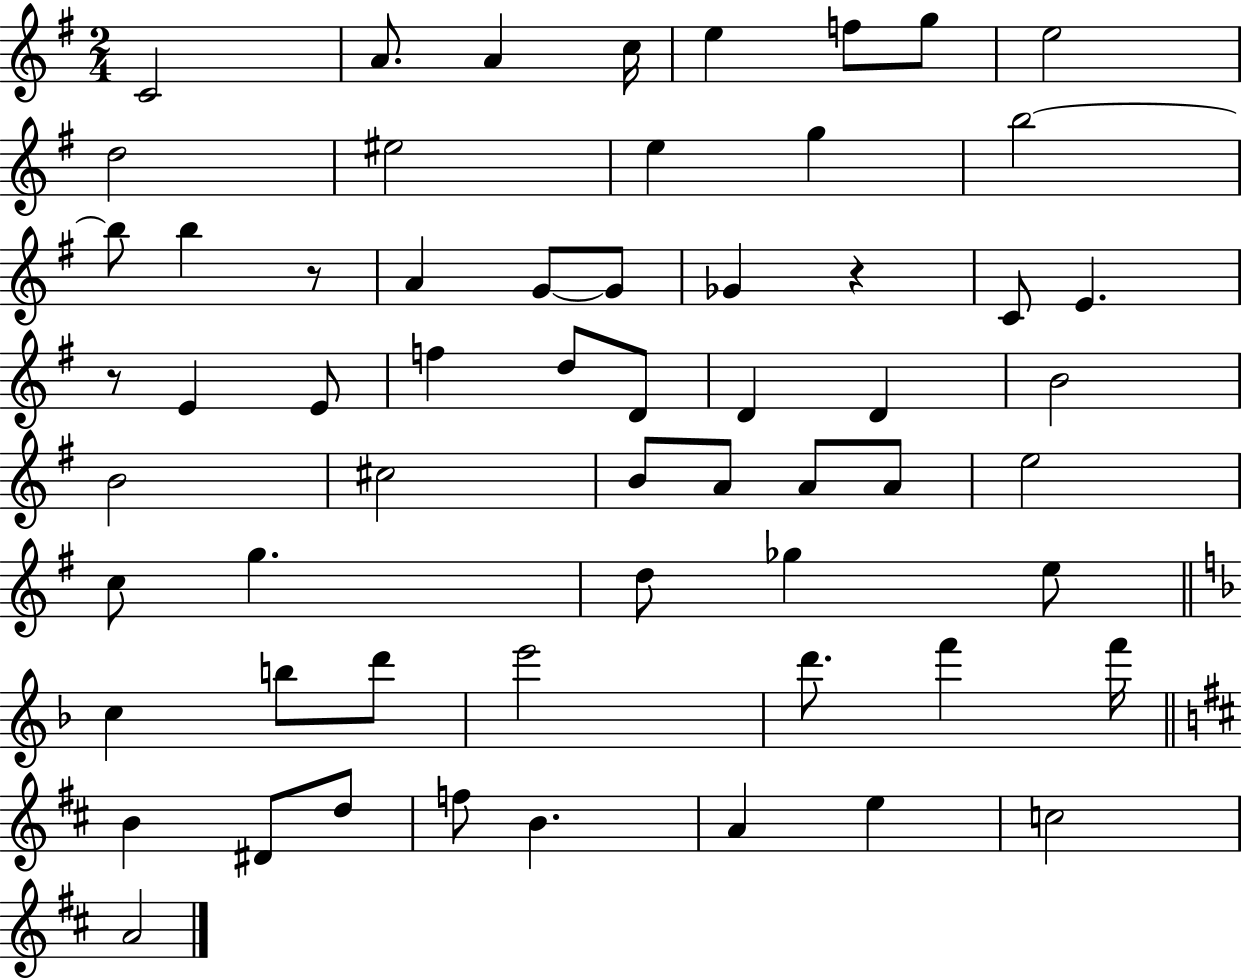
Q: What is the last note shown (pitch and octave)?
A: A4